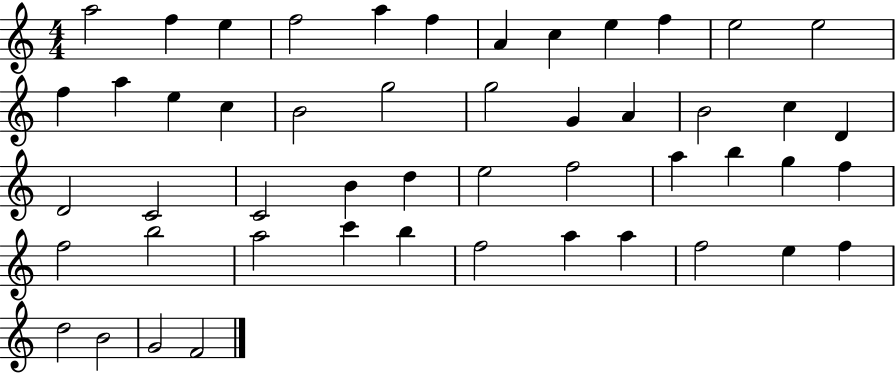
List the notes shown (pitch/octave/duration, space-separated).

A5/h F5/q E5/q F5/h A5/q F5/q A4/q C5/q E5/q F5/q E5/h E5/h F5/q A5/q E5/q C5/q B4/h G5/h G5/h G4/q A4/q B4/h C5/q D4/q D4/h C4/h C4/h B4/q D5/q E5/h F5/h A5/q B5/q G5/q F5/q F5/h B5/h A5/h C6/q B5/q F5/h A5/q A5/q F5/h E5/q F5/q D5/h B4/h G4/h F4/h